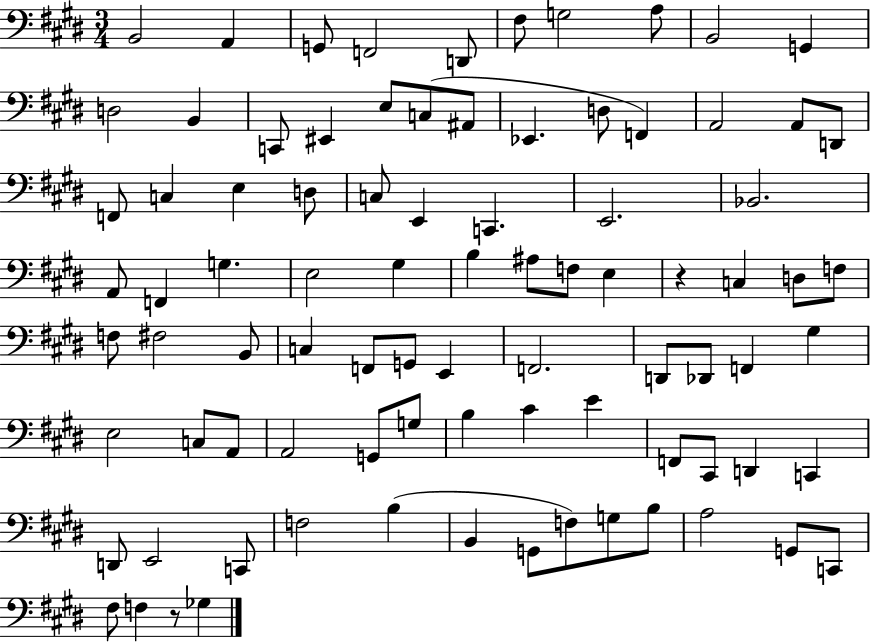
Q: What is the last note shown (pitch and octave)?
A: Gb3